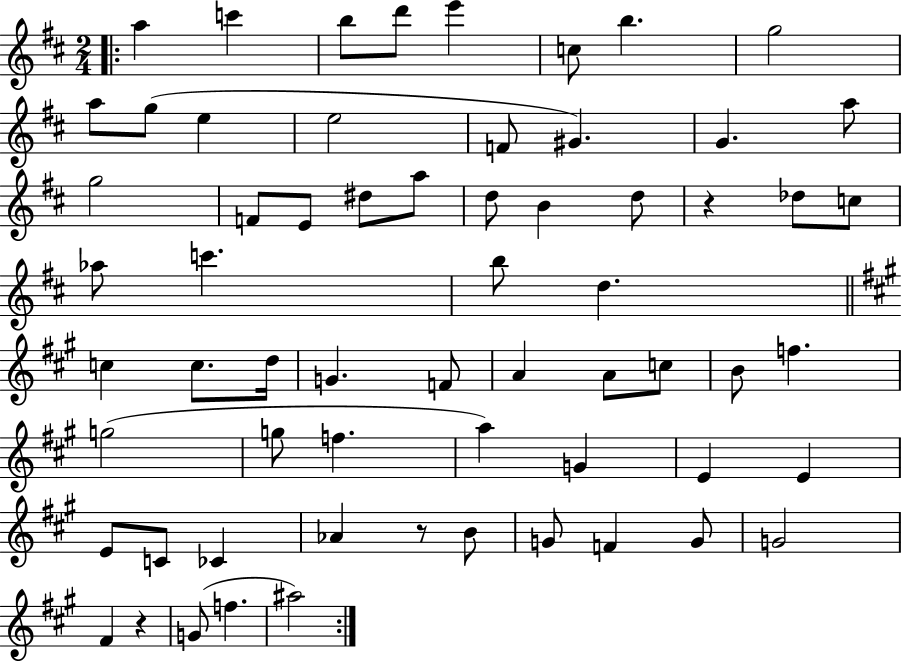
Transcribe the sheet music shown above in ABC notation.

X:1
T:
M:2/4
L:1/8
K:D
|: a2 =c'2 | b d' e'2 | =c b3 | g4 |
a (g e2 | e4 | =F ^G3) | G3 a |
g4 | =F E ^d a | d B2 d | z2 _d =c |
_a =c'3 | b d3 ||
K:A
=c2 =c3/2 d/2 | =G3 =F | A2 A =c | B =f3 |
(=g4 | =g =f3 | a2) =G2 | E2 E2 |
E =C _C2 | _A2 z B | =G =F2 =G | =G4 |
F2 z2 | (=G =f3 | ^a4) :|